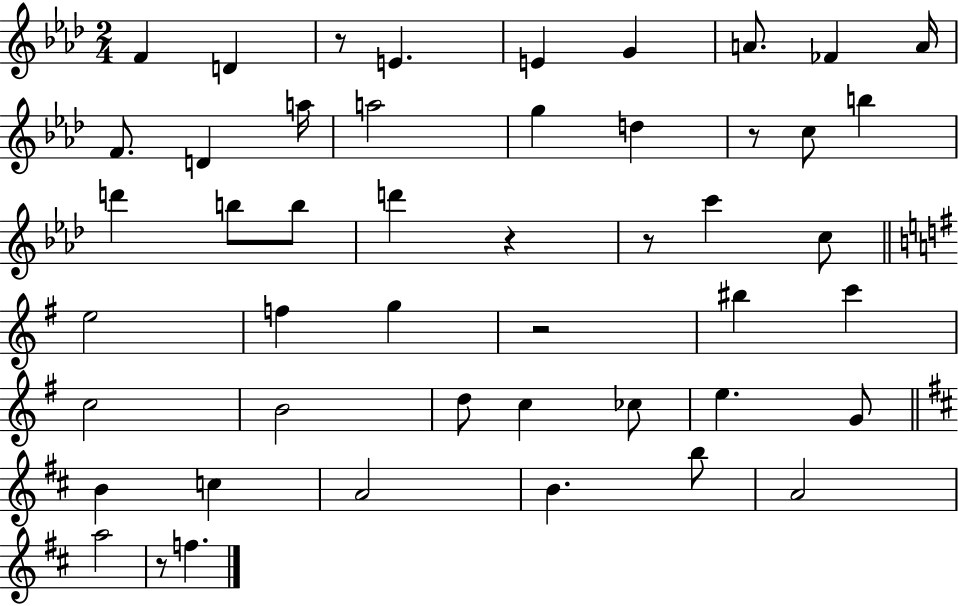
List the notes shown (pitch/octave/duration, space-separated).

F4/q D4/q R/e E4/q. E4/q G4/q A4/e. Fb4/q A4/s F4/e. D4/q A5/s A5/h G5/q D5/q R/e C5/e B5/q D6/q B5/e B5/e D6/q R/q R/e C6/q C5/e E5/h F5/q G5/q R/h B#5/q C6/q C5/h B4/h D5/e C5/q Cb5/e E5/q. G4/e B4/q C5/q A4/h B4/q. B5/e A4/h A5/h R/e F5/q.